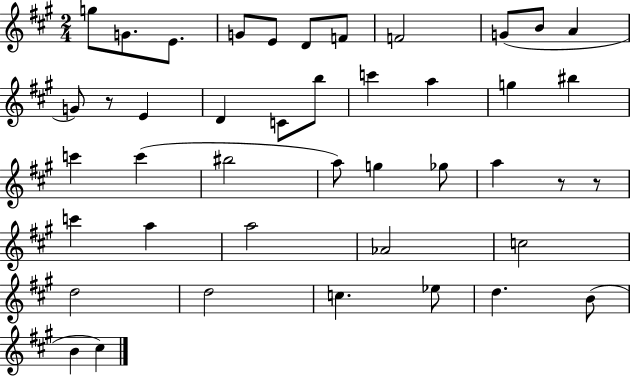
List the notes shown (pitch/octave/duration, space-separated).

G5/e G4/e. E4/e. G4/e E4/e D4/e F4/e F4/h G4/e B4/e A4/q G4/e R/e E4/q D4/q C4/e B5/e C6/q A5/q G5/q B#5/q C6/q C6/q B#5/h A5/e G5/q Gb5/e A5/q R/e R/e C6/q A5/q A5/h Ab4/h C5/h D5/h D5/h C5/q. Eb5/e D5/q. B4/e B4/q C#5/q